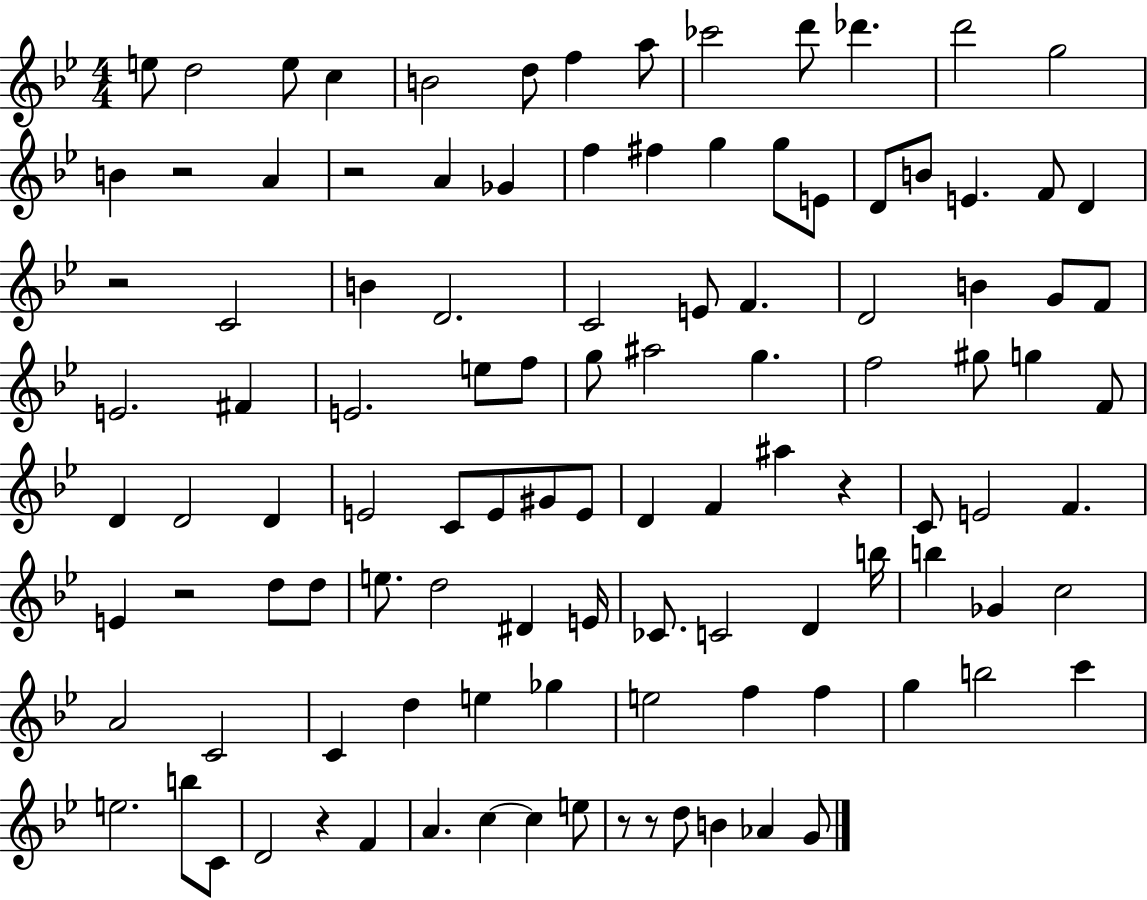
E5/e D5/h E5/e C5/q B4/h D5/e F5/q A5/e Cb6/h D6/e Db6/q. D6/h G5/h B4/q R/h A4/q R/h A4/q Gb4/q F5/q F#5/q G5/q G5/e E4/e D4/e B4/e E4/q. F4/e D4/q R/h C4/h B4/q D4/h. C4/h E4/e F4/q. D4/h B4/q G4/e F4/e E4/h. F#4/q E4/h. E5/e F5/e G5/e A#5/h G5/q. F5/h G#5/e G5/q F4/e D4/q D4/h D4/q E4/h C4/e E4/e G#4/e E4/e D4/q F4/q A#5/q R/q C4/e E4/h F4/q. E4/q R/h D5/e D5/e E5/e. D5/h D#4/q E4/s Cb4/e. C4/h D4/q B5/s B5/q Gb4/q C5/h A4/h C4/h C4/q D5/q E5/q Gb5/q E5/h F5/q F5/q G5/q B5/h C6/q E5/h. B5/e C4/e D4/h R/q F4/q A4/q. C5/q C5/q E5/e R/e R/e D5/e B4/q Ab4/q G4/e